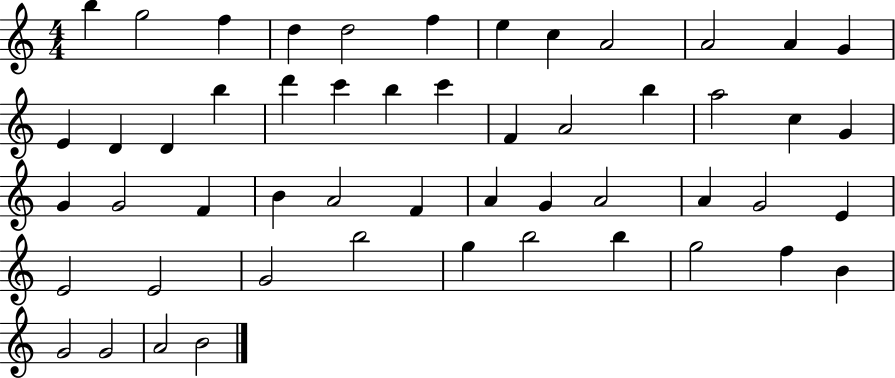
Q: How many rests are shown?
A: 0